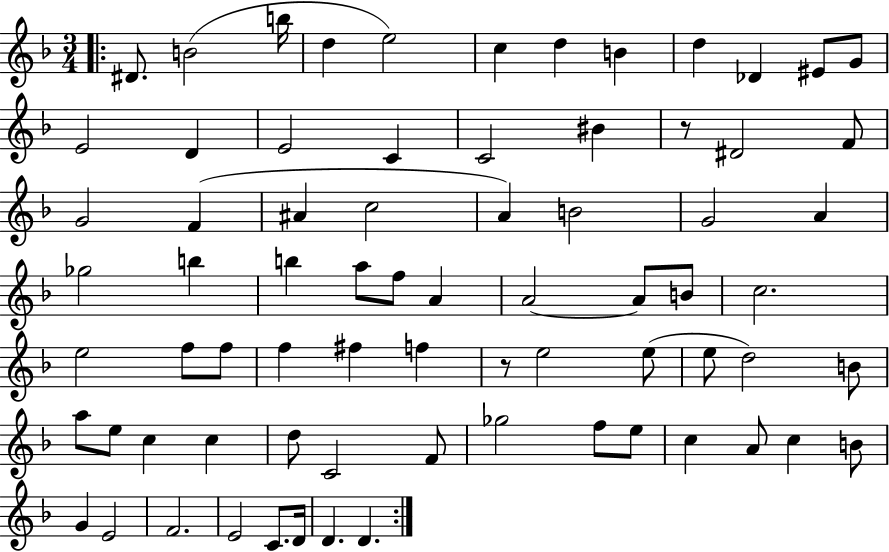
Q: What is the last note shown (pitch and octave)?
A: D4